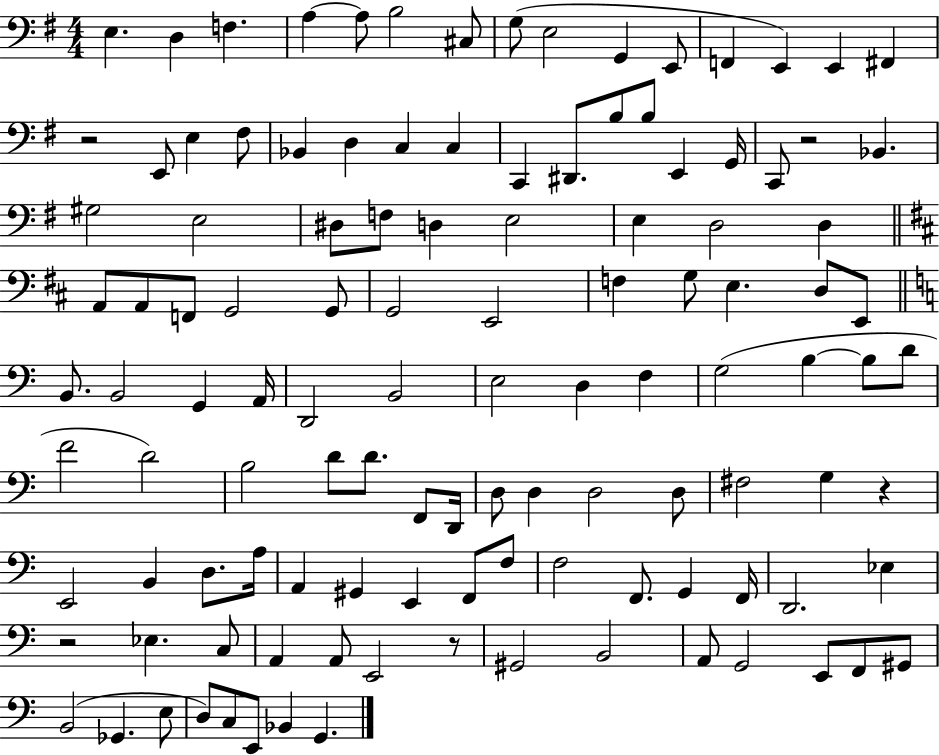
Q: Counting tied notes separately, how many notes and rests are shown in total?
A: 117